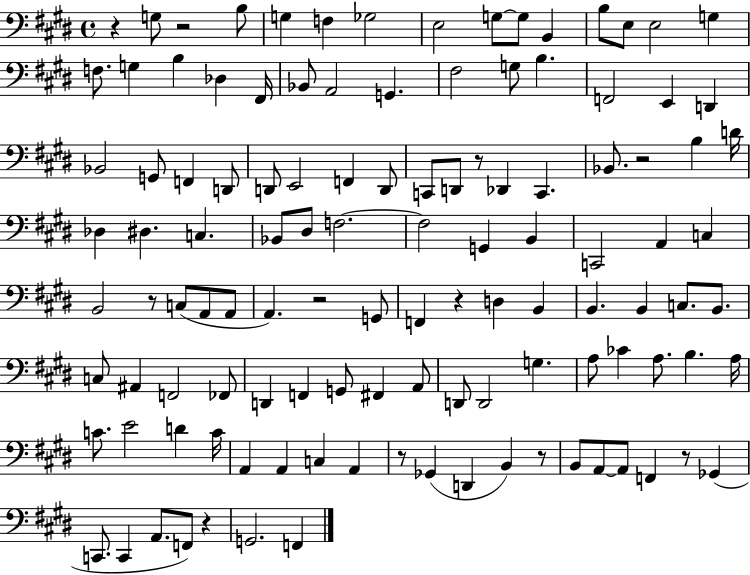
R/q G3/e R/h B3/e G3/q F3/q Gb3/h E3/h G3/e G3/e B2/q B3/e E3/e E3/h G3/q F3/e. G3/q B3/q Db3/q F#2/s Bb2/e A2/h G2/q. F#3/h G3/e B3/q. F2/h E2/q D2/q Bb2/h G2/e F2/q D2/e D2/e E2/h F2/q D2/e C2/e D2/e R/e Db2/q C2/q. Bb2/e. R/h B3/q D4/s Db3/q D#3/q. C3/q. Bb2/e D#3/e F3/h. F3/h G2/q B2/q C2/h A2/q C3/q B2/h R/e C3/e A2/e A2/e A2/q. R/h G2/e F2/q R/q D3/q B2/q B2/q. B2/q C3/e. B2/e. C3/e A#2/q F2/h Fb2/e D2/q F2/q G2/e F#2/q A2/e D2/e D2/h G3/q. A3/e Cb4/q A3/e. B3/q. A3/s C4/e. E4/h D4/q C4/s A2/q A2/q C3/q A2/q R/e Gb2/q D2/q B2/q R/e B2/e A2/e A2/e F2/q R/e Gb2/q C2/e. C2/q A2/e. F2/e R/q G2/h. F2/q